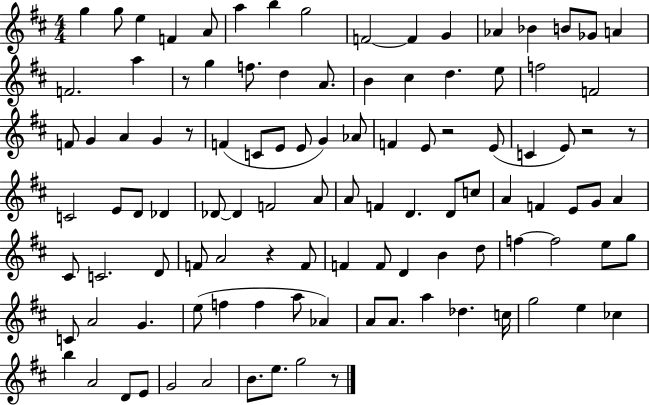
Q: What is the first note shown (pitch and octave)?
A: G5